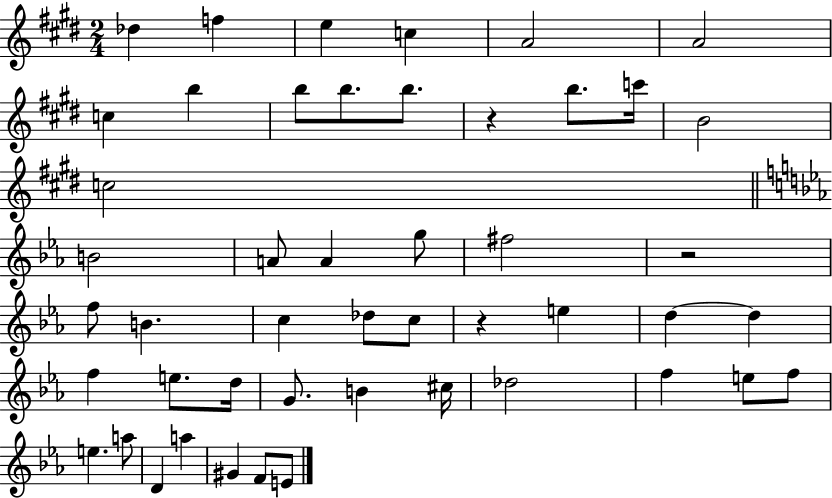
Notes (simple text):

Db5/q F5/q E5/q C5/q A4/h A4/h C5/q B5/q B5/e B5/e. B5/e. R/q B5/e. C6/s B4/h C5/h B4/h A4/e A4/q G5/e F#5/h R/h F5/e B4/q. C5/q Db5/e C5/e R/q E5/q D5/q D5/q F5/q E5/e. D5/s G4/e. B4/q C#5/s Db5/h F5/q E5/e F5/e E5/q. A5/e D4/q A5/q G#4/q F4/e E4/e